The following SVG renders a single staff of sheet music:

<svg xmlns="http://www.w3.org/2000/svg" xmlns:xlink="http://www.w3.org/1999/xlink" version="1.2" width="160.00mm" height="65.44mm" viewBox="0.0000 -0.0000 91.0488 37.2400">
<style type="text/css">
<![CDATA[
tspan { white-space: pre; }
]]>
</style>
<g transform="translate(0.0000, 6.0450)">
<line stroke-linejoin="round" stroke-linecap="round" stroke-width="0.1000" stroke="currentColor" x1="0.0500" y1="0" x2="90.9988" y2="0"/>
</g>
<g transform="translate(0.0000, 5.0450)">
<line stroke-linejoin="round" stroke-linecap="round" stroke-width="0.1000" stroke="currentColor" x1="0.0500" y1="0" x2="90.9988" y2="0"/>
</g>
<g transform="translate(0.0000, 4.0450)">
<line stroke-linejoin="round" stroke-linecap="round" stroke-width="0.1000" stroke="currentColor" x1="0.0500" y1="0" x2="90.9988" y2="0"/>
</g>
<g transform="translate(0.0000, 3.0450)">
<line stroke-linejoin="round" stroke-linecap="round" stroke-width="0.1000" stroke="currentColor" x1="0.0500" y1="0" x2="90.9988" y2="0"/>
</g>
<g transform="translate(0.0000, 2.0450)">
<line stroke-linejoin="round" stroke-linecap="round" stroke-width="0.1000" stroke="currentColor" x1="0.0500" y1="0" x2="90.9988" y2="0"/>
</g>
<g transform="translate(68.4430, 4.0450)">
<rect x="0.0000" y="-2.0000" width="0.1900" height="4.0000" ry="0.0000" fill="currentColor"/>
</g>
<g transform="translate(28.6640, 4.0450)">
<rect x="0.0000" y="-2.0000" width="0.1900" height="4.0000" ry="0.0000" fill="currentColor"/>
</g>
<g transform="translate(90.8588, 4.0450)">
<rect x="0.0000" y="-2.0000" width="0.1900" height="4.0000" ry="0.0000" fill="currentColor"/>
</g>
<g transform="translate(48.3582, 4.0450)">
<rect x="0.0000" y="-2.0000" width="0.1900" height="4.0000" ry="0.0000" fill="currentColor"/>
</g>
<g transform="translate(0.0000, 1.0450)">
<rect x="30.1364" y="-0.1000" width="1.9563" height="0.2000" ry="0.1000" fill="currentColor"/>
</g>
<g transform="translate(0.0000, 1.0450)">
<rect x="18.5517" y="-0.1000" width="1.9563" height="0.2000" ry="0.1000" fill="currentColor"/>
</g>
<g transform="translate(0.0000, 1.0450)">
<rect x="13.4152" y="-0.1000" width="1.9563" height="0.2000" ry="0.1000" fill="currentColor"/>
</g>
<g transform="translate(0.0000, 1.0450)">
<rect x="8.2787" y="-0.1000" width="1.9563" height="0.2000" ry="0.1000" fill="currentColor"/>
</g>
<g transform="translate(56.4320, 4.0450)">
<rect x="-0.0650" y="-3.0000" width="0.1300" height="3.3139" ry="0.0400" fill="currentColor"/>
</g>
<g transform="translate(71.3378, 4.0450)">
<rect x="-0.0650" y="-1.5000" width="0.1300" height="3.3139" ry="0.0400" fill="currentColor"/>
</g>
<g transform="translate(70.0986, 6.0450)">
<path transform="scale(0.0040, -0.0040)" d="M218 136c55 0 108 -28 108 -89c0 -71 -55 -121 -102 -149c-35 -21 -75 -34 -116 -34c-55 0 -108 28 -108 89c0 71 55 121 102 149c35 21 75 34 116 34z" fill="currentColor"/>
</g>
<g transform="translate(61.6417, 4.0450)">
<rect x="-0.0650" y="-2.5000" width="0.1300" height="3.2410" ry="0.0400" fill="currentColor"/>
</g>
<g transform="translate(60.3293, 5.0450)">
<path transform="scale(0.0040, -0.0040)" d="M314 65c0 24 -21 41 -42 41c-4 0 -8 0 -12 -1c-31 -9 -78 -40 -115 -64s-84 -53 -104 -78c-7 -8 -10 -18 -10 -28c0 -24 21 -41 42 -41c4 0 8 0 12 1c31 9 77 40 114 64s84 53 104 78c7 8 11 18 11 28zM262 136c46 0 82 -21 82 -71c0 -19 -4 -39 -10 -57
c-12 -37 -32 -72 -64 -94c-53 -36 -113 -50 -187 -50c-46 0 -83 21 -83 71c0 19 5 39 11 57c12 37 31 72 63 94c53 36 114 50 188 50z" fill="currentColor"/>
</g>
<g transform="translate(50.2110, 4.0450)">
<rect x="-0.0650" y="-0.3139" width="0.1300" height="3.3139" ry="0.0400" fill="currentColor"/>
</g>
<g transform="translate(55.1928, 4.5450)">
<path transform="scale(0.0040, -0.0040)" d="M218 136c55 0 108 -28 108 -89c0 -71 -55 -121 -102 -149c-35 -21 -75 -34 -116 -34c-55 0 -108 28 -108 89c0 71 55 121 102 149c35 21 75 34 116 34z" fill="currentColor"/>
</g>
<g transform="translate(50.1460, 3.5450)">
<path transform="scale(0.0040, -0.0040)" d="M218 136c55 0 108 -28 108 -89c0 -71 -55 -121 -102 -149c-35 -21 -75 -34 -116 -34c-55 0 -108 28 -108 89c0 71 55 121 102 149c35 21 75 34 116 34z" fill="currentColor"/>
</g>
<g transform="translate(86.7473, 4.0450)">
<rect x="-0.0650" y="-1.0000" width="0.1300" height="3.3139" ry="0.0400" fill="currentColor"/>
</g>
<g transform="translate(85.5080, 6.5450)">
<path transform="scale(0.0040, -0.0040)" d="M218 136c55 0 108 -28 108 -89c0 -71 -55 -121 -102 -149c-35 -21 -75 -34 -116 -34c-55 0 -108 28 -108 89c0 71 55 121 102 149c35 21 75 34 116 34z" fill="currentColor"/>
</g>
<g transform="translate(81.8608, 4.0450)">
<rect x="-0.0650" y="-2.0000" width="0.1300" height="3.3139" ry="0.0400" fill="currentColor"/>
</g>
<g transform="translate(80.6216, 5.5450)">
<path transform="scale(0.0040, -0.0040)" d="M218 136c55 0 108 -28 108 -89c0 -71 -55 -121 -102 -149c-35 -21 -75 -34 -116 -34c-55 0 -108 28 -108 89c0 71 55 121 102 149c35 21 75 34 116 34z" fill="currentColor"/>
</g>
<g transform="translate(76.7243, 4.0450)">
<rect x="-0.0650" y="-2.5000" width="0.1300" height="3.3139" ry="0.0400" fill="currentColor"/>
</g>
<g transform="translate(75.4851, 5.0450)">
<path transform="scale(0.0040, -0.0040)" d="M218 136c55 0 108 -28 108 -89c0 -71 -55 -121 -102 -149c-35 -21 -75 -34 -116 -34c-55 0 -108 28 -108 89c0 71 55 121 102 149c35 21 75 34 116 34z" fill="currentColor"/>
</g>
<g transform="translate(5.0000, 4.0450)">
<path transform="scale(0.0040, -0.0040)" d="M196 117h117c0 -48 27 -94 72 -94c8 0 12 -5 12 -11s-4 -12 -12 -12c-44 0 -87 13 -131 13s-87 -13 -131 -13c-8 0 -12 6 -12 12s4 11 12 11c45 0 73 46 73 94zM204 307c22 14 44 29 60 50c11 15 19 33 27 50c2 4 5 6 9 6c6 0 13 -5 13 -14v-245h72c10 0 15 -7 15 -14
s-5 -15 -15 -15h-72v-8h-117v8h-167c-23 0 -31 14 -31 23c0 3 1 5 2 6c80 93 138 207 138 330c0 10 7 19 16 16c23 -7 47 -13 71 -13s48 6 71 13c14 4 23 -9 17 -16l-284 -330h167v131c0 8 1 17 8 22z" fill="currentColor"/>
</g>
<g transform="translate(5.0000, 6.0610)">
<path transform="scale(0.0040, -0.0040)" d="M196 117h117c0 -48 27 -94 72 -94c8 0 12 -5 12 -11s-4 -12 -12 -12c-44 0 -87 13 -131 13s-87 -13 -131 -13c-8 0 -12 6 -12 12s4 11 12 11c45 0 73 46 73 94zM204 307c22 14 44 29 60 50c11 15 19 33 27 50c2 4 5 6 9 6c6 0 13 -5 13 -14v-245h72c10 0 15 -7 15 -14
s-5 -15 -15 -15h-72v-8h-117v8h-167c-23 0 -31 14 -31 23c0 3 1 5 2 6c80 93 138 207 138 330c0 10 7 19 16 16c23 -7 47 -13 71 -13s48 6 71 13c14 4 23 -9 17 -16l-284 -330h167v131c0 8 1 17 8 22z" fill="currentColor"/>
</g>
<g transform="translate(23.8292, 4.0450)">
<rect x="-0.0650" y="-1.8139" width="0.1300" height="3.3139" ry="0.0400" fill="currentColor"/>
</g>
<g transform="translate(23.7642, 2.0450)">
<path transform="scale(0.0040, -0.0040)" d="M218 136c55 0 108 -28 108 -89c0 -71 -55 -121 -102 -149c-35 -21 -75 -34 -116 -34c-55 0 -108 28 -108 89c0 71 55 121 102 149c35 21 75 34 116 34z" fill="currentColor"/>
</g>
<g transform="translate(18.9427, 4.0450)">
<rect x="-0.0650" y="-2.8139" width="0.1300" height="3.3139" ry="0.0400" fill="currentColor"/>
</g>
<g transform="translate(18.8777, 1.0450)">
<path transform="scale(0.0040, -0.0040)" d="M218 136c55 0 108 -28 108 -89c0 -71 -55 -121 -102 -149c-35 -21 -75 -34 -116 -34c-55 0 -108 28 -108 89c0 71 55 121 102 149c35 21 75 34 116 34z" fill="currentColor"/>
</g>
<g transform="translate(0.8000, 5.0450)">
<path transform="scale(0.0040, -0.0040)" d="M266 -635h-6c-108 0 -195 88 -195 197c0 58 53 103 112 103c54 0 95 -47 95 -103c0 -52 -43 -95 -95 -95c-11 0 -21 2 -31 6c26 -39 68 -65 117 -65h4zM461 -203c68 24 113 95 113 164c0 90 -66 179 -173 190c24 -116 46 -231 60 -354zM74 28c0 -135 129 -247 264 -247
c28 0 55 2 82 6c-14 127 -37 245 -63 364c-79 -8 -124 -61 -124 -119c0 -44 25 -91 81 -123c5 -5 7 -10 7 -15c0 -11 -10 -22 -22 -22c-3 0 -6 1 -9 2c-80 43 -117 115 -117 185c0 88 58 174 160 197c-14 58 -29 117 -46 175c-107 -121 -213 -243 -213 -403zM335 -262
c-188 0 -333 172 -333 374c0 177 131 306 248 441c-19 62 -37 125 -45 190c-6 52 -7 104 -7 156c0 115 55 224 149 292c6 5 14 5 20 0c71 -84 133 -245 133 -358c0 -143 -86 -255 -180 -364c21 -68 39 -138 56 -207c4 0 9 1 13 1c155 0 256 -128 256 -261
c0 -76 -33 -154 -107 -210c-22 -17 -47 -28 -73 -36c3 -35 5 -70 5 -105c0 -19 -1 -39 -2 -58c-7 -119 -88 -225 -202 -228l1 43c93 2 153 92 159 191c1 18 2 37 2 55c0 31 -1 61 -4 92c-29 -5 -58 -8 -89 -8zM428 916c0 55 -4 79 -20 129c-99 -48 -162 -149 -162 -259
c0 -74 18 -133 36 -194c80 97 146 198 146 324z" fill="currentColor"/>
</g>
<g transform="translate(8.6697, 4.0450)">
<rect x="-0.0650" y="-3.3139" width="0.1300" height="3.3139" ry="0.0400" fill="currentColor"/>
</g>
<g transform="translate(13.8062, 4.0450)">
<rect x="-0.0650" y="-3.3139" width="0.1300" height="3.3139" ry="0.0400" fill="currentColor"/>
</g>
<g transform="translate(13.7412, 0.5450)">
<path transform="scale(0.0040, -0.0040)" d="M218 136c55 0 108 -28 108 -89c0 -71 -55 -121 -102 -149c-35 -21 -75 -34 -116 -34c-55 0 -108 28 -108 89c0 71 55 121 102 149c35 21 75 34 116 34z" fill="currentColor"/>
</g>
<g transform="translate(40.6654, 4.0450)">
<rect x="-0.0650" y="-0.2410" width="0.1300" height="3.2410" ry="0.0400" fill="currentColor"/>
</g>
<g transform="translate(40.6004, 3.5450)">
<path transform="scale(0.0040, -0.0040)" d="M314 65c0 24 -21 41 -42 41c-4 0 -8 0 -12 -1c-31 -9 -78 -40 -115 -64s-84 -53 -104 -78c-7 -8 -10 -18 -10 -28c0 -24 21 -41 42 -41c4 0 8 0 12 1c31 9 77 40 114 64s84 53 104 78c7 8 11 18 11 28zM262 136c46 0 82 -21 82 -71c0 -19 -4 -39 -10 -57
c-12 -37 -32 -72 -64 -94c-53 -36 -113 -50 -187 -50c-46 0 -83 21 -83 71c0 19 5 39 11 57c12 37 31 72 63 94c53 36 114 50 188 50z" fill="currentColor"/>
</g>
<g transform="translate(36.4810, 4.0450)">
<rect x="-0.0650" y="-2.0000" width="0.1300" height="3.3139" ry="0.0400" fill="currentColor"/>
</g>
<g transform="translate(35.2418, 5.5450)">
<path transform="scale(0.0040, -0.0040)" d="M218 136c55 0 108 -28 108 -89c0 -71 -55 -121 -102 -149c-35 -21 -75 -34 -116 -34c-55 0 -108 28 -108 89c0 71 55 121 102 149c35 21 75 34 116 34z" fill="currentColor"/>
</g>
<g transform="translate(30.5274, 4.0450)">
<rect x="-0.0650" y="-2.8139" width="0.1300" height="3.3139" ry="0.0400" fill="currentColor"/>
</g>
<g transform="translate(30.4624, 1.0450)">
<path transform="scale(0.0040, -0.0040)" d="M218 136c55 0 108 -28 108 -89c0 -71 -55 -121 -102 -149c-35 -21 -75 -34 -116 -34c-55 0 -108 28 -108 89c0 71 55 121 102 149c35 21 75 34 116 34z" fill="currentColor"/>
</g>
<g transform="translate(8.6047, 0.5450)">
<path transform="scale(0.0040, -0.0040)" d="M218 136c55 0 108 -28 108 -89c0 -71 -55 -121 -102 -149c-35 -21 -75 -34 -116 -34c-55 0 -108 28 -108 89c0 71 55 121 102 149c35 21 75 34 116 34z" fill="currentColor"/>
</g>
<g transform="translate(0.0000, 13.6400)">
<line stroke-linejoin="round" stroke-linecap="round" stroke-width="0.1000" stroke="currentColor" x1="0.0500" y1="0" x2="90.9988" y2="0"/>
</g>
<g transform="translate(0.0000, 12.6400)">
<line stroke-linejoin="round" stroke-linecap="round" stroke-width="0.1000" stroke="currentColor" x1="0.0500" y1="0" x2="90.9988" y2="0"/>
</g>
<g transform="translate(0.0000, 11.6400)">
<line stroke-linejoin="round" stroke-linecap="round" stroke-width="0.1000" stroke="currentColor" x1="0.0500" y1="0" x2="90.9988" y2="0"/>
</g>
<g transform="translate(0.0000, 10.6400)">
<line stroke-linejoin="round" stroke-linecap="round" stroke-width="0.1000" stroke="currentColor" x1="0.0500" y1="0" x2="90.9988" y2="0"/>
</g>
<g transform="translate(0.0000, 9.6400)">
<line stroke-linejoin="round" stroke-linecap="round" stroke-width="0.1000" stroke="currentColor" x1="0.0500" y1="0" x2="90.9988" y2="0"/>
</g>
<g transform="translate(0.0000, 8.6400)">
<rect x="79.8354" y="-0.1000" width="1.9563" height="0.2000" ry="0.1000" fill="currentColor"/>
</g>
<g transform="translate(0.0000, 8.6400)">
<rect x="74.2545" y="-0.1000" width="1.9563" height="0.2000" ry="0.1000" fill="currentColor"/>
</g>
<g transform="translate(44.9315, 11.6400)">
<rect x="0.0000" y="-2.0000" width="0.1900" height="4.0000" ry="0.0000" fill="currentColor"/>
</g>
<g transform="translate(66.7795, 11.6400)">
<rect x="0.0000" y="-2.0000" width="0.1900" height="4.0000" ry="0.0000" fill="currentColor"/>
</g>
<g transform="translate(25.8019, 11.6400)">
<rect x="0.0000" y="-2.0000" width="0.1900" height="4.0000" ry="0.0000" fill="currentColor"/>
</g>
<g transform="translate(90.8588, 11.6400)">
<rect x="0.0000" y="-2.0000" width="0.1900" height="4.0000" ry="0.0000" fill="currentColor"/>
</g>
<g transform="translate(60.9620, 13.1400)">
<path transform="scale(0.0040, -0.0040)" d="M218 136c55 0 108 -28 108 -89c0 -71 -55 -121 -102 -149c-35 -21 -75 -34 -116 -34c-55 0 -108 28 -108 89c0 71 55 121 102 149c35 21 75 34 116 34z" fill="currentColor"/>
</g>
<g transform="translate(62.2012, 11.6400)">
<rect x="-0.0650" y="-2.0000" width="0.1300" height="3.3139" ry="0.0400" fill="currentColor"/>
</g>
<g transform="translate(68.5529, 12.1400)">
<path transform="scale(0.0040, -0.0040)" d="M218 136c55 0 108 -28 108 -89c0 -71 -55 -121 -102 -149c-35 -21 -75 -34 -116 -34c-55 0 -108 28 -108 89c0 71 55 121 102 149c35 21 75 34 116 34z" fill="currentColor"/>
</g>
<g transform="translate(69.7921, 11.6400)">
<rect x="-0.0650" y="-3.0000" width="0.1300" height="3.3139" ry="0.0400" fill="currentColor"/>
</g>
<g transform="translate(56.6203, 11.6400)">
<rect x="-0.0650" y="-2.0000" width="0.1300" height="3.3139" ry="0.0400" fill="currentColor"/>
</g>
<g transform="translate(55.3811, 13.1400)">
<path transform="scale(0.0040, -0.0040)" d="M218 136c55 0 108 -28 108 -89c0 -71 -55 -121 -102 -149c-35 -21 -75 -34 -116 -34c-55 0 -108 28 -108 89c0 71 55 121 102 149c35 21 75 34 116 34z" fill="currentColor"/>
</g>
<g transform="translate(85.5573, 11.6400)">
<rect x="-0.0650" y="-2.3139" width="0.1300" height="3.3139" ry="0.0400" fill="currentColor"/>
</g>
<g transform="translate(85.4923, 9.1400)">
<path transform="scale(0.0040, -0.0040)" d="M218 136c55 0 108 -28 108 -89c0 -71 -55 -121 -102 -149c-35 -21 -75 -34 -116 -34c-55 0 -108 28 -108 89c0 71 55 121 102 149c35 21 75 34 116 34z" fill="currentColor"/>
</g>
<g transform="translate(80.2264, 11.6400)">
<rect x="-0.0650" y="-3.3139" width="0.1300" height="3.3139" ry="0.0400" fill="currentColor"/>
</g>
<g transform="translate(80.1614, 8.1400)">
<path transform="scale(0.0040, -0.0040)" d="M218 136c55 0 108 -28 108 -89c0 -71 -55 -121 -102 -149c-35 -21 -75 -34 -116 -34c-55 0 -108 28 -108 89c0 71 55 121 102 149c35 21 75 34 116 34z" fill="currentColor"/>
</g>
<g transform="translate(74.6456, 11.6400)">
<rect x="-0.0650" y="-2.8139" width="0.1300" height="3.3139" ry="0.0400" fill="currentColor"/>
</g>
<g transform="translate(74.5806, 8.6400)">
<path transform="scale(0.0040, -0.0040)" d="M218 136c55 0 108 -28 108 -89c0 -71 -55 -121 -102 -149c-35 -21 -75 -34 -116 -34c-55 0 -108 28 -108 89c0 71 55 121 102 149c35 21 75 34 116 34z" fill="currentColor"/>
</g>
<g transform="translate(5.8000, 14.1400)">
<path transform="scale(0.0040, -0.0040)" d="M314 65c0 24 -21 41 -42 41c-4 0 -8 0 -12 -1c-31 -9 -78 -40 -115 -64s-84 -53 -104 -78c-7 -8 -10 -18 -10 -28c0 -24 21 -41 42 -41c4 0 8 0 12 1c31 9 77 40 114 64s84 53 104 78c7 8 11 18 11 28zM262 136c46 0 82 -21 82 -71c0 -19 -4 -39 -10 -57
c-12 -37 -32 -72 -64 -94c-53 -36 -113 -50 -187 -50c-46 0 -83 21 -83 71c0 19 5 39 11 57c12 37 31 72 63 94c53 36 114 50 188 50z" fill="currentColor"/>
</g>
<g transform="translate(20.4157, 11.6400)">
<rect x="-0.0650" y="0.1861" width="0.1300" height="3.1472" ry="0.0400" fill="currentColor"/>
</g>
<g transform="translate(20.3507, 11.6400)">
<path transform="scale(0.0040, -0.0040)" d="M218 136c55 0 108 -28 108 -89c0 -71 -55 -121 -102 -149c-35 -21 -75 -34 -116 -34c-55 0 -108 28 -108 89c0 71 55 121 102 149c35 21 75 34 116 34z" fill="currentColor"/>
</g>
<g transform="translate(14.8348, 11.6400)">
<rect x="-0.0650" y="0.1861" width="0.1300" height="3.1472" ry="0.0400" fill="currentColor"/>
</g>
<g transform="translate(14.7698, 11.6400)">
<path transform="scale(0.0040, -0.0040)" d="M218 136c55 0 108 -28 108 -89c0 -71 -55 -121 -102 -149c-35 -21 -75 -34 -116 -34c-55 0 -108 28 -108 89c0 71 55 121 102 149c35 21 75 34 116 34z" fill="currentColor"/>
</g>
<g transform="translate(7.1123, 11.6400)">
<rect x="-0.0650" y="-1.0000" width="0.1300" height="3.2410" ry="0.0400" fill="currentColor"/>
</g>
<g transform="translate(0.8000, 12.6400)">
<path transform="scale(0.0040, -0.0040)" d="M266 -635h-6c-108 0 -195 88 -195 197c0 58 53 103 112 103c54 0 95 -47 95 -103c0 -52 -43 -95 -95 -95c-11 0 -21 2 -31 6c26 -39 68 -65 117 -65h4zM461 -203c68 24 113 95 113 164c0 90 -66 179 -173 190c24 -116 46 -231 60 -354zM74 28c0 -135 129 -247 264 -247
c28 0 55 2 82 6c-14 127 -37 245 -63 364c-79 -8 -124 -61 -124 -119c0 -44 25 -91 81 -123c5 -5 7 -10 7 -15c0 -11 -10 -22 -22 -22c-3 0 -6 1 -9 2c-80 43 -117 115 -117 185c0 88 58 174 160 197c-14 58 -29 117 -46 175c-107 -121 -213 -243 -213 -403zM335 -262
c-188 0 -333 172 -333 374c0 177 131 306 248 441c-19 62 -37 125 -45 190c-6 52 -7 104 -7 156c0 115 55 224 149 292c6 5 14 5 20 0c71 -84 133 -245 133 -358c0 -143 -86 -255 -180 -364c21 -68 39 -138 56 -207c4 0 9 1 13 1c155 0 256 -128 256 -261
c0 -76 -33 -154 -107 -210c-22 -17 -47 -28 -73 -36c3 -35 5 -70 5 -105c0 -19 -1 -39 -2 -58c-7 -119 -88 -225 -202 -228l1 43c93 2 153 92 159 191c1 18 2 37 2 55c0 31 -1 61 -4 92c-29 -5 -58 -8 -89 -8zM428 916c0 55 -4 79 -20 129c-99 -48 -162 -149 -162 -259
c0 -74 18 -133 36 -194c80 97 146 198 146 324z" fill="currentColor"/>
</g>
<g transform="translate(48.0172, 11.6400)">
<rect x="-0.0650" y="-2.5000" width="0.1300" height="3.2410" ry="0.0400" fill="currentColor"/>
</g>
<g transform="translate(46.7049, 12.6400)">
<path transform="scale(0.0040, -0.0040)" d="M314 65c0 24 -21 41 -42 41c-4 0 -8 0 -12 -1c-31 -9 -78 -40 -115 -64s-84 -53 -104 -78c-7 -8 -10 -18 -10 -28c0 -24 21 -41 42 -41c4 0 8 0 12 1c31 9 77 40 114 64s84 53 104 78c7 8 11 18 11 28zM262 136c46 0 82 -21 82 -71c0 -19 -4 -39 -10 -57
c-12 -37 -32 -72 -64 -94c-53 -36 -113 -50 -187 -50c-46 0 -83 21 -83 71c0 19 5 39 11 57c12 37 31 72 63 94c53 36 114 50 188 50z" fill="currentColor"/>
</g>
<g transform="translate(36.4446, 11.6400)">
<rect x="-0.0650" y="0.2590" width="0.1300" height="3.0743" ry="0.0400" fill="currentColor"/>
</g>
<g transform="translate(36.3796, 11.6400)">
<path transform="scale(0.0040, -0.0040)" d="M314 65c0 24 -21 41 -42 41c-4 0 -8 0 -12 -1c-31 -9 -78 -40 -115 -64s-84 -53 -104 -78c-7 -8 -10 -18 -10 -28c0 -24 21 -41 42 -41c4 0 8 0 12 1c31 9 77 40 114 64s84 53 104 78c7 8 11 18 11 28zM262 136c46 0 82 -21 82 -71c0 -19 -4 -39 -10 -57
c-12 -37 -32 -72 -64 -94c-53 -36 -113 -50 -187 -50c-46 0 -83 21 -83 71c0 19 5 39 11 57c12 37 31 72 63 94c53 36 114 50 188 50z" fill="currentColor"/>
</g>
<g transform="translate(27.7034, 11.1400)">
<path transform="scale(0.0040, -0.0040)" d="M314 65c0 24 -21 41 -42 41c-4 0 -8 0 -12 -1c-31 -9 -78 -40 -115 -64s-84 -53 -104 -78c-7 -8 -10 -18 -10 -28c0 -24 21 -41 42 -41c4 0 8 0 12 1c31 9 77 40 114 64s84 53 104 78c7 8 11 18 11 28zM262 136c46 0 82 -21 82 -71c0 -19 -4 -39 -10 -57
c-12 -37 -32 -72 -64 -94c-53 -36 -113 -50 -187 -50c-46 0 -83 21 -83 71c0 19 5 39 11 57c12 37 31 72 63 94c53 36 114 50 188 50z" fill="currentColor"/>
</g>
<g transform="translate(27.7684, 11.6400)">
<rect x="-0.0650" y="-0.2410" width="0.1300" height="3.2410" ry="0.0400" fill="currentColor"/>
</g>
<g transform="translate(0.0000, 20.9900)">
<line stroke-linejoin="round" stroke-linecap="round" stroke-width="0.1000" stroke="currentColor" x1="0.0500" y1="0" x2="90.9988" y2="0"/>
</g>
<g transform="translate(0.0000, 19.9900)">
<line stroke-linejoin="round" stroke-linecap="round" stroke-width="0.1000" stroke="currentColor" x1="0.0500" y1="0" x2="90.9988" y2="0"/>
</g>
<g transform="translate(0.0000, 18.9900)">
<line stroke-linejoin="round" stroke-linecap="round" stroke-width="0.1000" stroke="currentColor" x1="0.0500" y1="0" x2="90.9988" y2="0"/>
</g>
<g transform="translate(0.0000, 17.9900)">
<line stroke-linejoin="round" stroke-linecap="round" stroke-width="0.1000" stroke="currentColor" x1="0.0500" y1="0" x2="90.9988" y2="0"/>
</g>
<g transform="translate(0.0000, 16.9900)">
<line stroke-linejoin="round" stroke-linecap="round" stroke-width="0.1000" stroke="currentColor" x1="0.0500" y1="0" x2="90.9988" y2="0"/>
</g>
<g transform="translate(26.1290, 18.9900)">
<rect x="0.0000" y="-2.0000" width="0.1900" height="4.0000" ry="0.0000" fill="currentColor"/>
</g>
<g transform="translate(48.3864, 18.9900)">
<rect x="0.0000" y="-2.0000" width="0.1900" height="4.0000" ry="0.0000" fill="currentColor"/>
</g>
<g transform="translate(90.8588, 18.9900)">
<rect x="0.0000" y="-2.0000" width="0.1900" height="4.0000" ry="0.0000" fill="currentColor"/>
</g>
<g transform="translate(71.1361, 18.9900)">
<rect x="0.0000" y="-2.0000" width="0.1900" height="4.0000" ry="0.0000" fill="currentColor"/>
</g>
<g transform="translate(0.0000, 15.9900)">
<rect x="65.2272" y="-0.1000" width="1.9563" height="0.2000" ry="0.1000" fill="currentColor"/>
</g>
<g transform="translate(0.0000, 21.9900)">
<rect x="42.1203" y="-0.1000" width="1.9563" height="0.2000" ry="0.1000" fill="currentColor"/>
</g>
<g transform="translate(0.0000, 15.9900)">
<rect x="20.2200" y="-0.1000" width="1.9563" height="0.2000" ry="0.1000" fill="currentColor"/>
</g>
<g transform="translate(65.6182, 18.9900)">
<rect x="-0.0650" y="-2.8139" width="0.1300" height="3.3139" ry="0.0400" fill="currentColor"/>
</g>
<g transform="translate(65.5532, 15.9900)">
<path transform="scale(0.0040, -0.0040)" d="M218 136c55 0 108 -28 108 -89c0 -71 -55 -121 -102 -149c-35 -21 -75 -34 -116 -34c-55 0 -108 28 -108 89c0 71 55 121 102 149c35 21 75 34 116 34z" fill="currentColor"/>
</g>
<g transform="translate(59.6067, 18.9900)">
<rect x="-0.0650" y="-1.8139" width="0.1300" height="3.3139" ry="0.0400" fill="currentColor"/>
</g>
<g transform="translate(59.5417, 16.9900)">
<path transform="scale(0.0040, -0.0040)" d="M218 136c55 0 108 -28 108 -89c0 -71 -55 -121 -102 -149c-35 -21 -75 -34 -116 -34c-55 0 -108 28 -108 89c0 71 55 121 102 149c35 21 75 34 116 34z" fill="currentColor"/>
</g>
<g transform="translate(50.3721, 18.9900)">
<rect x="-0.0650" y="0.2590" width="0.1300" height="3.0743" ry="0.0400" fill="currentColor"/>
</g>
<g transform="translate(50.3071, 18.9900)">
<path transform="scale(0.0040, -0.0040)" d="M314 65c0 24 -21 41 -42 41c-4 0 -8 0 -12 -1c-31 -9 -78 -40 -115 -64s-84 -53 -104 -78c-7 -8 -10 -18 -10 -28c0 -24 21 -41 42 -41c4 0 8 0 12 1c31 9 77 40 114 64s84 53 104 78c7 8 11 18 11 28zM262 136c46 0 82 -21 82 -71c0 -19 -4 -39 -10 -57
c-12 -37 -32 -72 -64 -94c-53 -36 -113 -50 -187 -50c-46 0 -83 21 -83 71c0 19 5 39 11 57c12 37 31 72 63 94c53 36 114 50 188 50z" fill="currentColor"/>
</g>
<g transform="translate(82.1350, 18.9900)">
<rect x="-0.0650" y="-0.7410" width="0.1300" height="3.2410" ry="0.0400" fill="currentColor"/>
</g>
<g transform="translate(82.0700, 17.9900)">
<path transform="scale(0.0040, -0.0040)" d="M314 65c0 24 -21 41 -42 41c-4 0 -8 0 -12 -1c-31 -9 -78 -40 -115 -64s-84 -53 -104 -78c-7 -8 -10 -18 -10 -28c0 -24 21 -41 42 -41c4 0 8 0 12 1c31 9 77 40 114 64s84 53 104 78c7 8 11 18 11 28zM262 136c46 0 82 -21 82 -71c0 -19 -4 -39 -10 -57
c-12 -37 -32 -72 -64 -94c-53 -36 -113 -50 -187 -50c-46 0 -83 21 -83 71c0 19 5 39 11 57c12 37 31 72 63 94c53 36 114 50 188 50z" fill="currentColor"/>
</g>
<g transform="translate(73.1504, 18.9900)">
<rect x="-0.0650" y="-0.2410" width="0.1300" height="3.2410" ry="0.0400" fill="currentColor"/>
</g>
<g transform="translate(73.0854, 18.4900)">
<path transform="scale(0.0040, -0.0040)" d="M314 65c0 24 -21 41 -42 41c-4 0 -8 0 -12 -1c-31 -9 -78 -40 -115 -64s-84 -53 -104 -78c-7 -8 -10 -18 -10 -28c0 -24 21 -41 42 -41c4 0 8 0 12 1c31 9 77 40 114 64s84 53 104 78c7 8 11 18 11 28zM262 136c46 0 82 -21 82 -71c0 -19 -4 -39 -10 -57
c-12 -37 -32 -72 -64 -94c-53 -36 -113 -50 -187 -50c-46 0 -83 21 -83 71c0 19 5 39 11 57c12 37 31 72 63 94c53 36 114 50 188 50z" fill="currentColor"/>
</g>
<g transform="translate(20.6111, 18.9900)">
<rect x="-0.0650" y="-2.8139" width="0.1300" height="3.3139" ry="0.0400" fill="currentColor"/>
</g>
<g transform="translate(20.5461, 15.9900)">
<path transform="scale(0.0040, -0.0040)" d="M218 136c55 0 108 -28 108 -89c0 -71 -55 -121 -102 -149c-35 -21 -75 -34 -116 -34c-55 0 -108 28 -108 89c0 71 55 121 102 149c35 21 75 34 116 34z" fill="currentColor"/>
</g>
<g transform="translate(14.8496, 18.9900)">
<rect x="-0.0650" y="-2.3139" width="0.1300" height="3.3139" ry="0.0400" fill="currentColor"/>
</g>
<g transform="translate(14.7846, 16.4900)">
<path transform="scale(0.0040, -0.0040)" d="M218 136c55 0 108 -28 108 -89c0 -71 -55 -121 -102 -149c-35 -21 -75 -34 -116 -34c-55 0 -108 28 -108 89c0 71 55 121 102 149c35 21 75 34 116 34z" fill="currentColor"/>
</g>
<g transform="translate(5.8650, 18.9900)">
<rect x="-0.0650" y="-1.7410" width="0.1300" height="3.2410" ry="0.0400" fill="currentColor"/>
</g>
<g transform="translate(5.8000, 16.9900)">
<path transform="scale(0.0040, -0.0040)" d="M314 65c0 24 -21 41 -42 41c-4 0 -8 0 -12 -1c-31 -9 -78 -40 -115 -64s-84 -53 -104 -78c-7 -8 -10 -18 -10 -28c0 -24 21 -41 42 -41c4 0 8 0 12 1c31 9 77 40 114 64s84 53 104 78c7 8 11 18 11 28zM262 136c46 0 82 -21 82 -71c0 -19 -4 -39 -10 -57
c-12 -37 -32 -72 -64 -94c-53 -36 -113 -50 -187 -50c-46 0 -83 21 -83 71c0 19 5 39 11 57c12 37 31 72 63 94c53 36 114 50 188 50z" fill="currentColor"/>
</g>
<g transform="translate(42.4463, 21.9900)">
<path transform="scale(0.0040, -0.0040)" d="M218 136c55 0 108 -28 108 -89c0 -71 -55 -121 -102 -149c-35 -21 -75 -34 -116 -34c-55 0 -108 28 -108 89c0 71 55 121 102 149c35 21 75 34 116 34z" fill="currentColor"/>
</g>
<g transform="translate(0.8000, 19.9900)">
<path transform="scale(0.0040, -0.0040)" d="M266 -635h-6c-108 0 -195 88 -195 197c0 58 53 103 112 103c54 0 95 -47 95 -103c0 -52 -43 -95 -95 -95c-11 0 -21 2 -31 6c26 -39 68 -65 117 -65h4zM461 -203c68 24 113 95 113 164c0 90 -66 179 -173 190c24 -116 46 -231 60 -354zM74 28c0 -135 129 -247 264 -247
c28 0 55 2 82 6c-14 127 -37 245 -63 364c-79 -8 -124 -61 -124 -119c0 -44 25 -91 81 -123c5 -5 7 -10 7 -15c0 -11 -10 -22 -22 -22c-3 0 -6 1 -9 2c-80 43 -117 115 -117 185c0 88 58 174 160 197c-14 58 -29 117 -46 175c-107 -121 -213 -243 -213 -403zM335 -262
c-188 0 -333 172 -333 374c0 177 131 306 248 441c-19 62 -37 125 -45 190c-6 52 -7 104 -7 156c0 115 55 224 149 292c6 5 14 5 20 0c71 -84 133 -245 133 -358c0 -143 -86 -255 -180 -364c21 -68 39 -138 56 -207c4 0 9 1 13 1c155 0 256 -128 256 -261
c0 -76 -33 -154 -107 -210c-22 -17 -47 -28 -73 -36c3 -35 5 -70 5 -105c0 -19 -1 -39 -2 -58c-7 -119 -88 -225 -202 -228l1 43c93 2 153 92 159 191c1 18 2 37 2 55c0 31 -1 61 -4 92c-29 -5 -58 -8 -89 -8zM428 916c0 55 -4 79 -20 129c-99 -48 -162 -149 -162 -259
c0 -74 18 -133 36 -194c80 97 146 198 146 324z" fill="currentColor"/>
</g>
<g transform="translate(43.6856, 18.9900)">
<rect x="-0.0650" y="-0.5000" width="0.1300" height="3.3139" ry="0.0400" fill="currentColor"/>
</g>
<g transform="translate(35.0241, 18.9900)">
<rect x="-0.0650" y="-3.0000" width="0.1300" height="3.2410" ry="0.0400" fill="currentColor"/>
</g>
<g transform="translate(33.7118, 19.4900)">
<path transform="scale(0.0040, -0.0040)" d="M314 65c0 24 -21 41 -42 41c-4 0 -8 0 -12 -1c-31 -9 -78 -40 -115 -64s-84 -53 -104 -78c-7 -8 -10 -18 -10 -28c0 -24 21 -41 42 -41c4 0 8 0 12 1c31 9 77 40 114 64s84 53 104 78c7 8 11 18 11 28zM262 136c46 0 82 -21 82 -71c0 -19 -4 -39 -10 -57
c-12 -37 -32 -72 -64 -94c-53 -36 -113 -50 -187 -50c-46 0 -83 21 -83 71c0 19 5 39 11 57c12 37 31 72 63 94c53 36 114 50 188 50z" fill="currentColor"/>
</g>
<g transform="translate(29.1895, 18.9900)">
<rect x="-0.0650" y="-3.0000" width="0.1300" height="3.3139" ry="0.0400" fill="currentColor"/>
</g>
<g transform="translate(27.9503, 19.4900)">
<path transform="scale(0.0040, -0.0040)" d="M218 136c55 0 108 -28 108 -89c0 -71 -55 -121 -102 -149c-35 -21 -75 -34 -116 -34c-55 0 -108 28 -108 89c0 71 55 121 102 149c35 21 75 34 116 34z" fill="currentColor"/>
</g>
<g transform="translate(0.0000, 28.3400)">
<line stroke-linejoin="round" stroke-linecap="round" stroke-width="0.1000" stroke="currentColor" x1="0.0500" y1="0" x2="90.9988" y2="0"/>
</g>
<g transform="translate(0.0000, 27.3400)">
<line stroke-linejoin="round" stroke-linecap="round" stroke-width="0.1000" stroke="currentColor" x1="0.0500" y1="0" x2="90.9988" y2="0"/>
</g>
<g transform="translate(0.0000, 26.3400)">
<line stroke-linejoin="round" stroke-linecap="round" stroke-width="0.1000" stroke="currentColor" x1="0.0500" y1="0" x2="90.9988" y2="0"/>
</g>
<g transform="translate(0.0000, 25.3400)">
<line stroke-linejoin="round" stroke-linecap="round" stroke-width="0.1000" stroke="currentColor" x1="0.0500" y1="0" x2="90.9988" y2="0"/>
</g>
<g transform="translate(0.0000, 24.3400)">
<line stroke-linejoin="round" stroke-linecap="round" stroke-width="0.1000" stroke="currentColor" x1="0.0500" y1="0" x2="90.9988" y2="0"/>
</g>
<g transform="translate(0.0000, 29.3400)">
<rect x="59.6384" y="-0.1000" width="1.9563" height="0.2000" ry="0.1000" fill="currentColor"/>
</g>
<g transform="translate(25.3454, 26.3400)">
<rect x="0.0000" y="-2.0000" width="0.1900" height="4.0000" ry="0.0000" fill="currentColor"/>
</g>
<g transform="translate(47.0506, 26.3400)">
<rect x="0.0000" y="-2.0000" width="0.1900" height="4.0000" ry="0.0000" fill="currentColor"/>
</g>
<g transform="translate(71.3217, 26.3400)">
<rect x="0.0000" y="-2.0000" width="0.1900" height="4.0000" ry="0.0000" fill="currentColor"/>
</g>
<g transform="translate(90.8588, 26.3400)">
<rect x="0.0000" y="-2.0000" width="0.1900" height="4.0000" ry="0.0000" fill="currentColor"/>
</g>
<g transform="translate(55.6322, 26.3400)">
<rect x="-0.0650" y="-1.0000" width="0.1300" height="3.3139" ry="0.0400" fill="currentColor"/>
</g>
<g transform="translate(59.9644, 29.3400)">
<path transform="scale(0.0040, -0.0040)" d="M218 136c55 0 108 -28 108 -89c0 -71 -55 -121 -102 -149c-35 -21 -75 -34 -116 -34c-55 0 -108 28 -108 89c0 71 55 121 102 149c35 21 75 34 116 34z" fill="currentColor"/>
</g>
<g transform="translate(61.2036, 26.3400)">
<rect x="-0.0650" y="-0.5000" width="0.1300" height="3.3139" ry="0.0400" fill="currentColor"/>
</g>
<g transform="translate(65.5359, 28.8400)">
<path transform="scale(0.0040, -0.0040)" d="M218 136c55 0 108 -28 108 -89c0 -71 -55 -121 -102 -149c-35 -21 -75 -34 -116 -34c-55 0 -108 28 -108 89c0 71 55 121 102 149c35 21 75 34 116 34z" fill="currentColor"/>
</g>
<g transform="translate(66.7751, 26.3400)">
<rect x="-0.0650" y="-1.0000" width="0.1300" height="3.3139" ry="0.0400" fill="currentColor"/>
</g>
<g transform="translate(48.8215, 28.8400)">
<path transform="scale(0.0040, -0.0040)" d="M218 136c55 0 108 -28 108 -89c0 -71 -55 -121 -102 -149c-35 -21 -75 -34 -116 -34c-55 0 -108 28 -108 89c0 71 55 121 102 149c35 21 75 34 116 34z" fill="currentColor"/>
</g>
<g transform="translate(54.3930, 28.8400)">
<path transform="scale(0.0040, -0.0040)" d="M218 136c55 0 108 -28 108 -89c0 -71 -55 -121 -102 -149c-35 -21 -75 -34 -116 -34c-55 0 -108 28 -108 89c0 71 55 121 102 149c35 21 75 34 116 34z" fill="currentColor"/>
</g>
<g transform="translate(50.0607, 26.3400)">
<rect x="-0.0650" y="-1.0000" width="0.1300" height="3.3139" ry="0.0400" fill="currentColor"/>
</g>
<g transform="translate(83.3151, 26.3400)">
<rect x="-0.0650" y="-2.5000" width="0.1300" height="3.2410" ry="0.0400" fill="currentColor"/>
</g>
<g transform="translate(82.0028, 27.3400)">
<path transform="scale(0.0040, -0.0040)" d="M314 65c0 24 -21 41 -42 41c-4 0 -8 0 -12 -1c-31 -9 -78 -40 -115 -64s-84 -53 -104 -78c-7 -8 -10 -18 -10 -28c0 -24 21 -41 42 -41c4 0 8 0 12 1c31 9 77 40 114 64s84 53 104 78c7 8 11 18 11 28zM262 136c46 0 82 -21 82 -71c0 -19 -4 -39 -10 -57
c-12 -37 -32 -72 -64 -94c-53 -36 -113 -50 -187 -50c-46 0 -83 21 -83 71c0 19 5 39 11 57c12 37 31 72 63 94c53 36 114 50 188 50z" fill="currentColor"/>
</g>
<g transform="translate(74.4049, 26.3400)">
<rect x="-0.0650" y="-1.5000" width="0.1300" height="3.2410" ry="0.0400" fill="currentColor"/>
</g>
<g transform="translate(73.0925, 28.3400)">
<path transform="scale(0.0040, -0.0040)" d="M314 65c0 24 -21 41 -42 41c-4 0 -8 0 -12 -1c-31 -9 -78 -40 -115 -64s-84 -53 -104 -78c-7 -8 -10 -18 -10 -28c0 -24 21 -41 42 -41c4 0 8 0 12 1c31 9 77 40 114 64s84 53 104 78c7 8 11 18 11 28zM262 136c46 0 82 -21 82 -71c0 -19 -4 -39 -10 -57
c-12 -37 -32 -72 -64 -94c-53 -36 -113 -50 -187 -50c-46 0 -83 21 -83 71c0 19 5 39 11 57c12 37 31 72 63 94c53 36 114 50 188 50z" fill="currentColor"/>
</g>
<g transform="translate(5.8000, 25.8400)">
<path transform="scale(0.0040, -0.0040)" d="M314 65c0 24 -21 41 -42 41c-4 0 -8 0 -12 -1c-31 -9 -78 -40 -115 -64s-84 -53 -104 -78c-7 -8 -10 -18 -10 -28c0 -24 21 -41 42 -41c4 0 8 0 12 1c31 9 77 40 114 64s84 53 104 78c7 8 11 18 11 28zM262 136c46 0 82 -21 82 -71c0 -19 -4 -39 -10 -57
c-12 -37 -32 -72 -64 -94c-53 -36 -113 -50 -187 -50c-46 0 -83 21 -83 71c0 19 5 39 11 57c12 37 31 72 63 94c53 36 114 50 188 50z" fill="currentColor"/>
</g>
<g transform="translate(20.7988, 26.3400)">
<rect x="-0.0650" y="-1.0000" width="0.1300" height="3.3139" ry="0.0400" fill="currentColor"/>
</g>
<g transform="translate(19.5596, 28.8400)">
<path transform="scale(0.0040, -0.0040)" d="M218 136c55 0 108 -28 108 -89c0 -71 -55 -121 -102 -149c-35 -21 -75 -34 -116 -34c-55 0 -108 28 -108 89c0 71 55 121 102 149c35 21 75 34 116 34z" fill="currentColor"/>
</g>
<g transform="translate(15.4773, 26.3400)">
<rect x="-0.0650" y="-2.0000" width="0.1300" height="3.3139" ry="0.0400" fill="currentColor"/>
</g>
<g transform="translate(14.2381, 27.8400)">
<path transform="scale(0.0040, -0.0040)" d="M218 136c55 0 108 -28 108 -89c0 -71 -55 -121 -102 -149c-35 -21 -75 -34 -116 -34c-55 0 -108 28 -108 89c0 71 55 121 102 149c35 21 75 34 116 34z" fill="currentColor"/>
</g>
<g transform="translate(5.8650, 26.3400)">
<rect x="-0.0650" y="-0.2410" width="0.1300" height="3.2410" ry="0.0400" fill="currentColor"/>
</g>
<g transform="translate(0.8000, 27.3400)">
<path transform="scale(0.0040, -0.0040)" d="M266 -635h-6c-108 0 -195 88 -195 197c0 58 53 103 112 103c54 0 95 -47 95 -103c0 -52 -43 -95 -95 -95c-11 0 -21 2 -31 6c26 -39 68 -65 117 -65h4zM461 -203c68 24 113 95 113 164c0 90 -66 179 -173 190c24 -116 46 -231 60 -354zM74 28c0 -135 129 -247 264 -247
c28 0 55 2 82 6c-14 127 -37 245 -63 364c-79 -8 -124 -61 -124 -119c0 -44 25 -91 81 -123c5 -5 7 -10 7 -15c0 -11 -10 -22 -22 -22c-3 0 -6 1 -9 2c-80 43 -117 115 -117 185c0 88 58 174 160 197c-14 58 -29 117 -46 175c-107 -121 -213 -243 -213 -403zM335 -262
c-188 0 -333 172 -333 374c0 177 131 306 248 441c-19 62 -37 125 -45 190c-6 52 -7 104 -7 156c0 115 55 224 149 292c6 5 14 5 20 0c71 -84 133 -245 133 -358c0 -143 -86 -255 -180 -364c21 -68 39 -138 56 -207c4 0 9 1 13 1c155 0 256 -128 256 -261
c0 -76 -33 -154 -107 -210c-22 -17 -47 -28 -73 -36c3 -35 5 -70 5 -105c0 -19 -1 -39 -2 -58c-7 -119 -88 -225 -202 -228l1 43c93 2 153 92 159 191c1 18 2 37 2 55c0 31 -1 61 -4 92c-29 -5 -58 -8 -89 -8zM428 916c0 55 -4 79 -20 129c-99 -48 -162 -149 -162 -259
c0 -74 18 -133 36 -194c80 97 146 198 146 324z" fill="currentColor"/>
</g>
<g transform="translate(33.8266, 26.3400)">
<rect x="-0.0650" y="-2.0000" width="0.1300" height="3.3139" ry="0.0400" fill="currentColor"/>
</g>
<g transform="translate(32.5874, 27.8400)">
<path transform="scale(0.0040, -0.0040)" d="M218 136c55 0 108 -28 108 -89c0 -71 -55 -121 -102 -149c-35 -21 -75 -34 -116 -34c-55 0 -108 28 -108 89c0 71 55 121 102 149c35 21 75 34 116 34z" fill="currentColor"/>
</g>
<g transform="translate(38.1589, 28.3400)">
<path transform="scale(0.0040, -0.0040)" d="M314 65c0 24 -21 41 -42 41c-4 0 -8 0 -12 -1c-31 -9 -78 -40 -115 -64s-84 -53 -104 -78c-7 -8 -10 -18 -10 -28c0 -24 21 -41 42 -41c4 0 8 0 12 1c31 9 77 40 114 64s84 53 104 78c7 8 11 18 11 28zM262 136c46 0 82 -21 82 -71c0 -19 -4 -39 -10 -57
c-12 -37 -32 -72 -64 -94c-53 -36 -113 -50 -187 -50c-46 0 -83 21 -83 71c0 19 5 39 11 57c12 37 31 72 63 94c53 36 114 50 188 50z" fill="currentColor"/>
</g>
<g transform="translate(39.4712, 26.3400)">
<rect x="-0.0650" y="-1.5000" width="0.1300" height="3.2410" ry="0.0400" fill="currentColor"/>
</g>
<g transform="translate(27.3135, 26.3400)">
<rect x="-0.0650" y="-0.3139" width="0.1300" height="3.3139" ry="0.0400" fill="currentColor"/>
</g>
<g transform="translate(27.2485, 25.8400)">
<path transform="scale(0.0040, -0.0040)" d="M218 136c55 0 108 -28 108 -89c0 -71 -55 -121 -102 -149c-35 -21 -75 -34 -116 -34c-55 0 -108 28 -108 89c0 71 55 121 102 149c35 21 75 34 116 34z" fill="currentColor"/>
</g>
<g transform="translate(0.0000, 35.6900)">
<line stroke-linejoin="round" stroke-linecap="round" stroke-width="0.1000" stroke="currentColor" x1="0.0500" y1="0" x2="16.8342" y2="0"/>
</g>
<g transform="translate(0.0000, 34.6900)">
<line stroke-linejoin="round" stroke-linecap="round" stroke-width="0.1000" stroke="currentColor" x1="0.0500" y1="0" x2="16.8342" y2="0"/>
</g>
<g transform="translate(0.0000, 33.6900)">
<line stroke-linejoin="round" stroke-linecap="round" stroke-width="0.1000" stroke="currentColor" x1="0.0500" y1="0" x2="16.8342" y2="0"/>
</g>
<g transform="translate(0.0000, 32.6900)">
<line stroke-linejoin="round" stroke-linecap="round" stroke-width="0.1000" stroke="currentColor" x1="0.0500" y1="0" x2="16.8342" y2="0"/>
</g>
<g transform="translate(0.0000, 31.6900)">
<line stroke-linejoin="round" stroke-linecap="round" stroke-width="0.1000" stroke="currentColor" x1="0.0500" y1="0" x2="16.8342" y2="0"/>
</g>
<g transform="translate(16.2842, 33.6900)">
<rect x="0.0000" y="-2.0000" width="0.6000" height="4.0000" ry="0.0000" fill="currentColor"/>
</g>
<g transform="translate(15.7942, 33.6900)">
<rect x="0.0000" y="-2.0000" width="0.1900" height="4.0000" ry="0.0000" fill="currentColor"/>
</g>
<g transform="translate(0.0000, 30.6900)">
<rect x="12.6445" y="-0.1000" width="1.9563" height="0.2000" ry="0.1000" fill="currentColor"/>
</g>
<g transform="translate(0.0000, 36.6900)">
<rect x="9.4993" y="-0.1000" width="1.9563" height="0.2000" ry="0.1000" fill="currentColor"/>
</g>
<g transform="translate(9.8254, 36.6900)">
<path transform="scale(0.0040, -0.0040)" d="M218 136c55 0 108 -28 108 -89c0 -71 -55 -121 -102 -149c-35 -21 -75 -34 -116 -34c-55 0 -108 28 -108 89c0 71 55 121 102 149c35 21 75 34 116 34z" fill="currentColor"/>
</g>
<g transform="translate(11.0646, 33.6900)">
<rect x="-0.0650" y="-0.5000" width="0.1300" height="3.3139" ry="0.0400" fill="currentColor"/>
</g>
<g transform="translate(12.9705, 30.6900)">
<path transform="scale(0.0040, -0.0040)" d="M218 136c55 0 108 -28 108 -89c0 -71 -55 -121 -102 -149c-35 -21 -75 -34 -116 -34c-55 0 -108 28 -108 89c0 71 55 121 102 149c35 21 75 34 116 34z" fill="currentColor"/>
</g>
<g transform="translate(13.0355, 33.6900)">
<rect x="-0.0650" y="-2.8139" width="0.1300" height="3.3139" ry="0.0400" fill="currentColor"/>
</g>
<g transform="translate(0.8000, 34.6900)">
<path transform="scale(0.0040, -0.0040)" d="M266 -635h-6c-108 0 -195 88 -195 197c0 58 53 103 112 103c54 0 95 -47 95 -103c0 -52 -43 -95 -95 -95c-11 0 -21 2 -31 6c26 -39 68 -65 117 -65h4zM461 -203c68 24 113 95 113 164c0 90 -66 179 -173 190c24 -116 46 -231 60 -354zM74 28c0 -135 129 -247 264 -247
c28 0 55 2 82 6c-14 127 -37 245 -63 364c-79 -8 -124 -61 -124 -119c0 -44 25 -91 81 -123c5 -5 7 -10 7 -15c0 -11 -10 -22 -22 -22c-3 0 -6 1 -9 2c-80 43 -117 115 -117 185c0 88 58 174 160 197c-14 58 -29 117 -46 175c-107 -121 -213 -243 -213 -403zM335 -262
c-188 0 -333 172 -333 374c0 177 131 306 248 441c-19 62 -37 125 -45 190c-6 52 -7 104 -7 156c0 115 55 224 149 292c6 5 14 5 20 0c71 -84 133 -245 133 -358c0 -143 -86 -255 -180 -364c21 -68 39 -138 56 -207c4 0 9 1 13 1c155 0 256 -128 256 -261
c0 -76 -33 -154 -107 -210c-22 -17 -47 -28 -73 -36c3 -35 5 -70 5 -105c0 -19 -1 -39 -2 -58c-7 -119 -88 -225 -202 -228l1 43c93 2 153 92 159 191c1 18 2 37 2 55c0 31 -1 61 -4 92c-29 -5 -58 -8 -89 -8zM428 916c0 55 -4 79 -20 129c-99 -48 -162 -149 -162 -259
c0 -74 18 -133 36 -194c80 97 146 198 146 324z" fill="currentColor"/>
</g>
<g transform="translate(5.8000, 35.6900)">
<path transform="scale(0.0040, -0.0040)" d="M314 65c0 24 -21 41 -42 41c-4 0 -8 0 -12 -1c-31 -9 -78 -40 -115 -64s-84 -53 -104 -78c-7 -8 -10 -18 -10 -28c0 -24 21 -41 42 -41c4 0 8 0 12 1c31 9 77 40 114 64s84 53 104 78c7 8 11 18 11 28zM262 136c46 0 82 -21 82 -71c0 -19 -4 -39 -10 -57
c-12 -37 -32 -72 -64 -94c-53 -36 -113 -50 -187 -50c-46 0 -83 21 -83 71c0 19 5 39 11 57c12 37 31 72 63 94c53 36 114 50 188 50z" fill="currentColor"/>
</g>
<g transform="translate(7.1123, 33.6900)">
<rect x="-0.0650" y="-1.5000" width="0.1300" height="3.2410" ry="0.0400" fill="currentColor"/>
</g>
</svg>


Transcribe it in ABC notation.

X:1
T:
M:4/4
L:1/8
K:C
b2 b2 a2 f2 | a2 F2 c4 | c2 A2 G4 | E2 G2 F2 D2 |
D4 B2 B2 | c4 B4 | G4 F2 F2 | A2 a2 b2 g2 |
f4 g2 a2 | A2 A4 C2 | B4 f2 a2 | c4 d4 |
c4 F2 D2 | c2 F2 E4 | D2 D2 C2 D2 | E4 G4 |
E4 C2 a2 |]